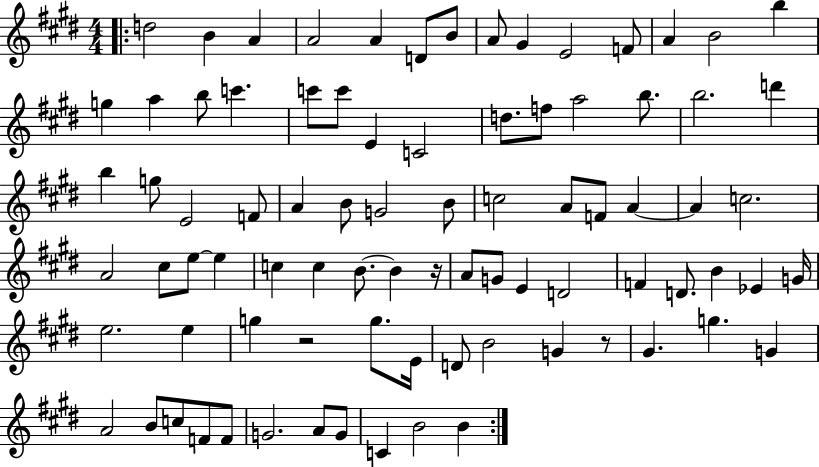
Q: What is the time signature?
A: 4/4